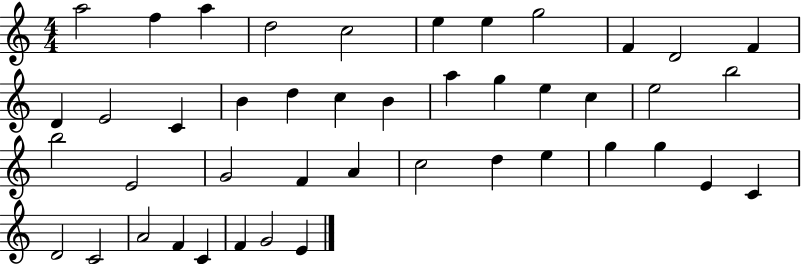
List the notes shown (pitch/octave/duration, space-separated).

A5/h F5/q A5/q D5/h C5/h E5/q E5/q G5/h F4/q D4/h F4/q D4/q E4/h C4/q B4/q D5/q C5/q B4/q A5/q G5/q E5/q C5/q E5/h B5/h B5/h E4/h G4/h F4/q A4/q C5/h D5/q E5/q G5/q G5/q E4/q C4/q D4/h C4/h A4/h F4/q C4/q F4/q G4/h E4/q